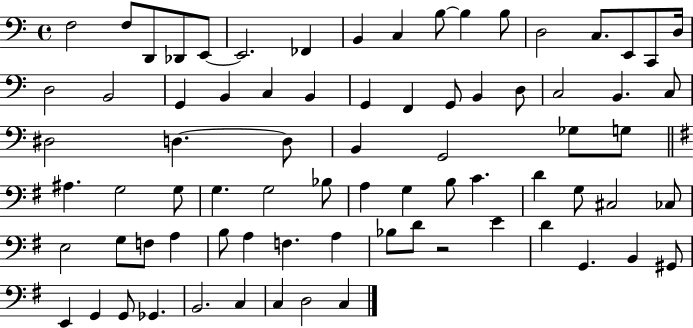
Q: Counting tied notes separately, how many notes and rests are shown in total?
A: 77